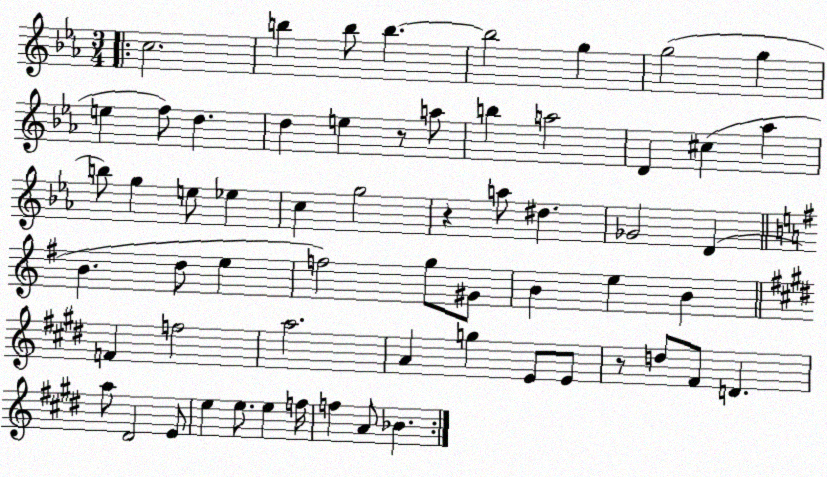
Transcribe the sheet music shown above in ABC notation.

X:1
T:
M:3/4
L:1/8
K:Eb
|: c6 | =b2 =b =b3- | =b4 g2 | (g4 g2 |
=e2 f) d3 | d2 =e2 z =a | =b2 =a4 | D2 (^c2 a2 |
=b) g2 =e _e2 | c2 g4 | z2 =a ^d3 | _G4 (D2 ||
K:G
B3 d e2 | =f4) g ^G | B2 e2 B2 ||
K:E
=F2 =f4 | a6 | A2 =g2 E E | z =d F =D3 |
a D4 E | e2 e3/2 e2 =f/2 | =f2 A _B3 :|